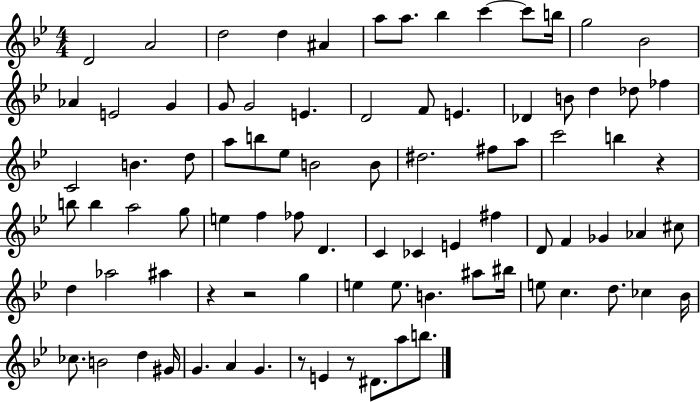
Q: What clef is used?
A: treble